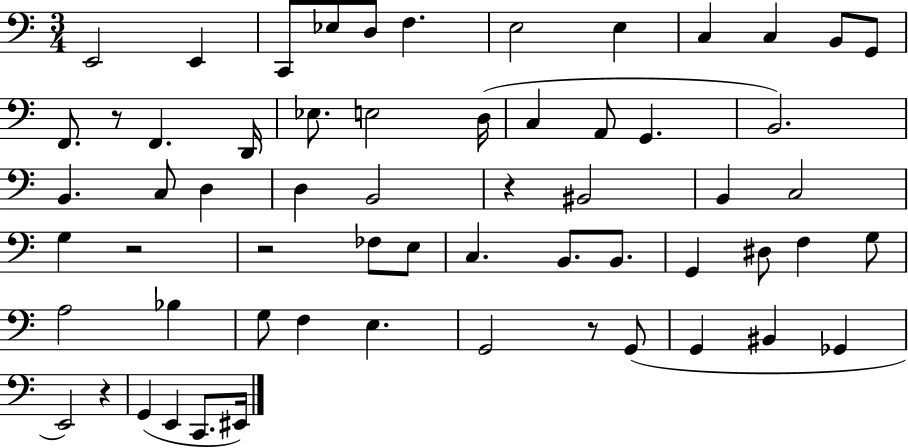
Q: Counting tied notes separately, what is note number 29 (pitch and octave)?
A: B2